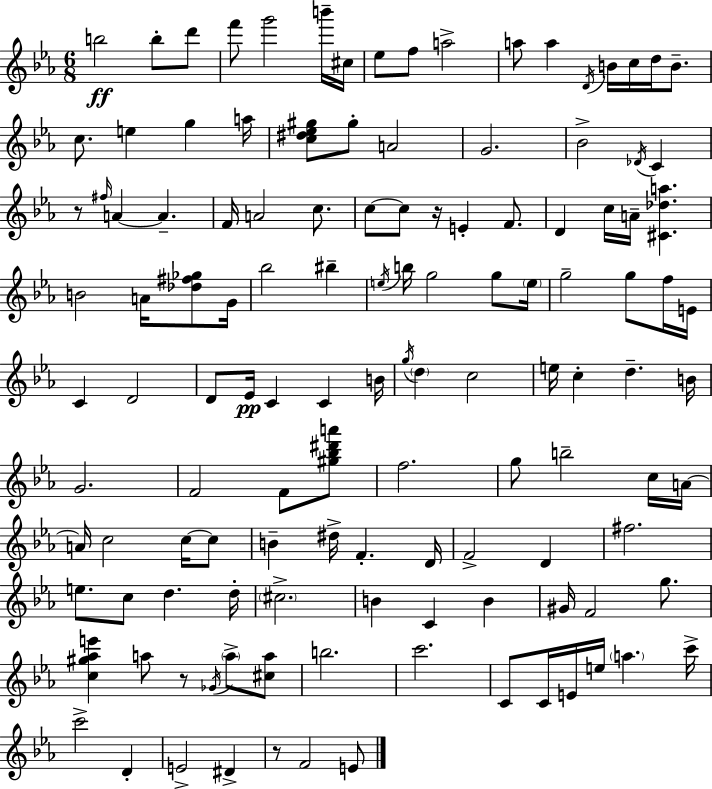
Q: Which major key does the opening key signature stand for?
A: Eb major